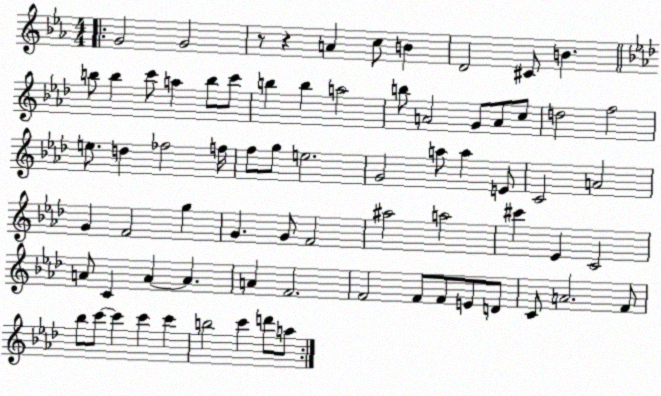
X:1
T:
M:4/4
L:1/8
K:Eb
|: G4 G4 | z z2 =A2 c =B2 | D4 ^C =B3 ||
K:Fm
=b =b2 c' =a2 =b c' | =b2 =b2 =a4 | =b =A4 G =A c | =d4 f4 |
=e3/2 =d2 _f4 =f/2 | f g =e6 | G4 =a =a2 =E | C4 =A4 |
G2 F4 g2 | G3 G F4 | ^a4 =a4 | ^c'2 E2 =C4 |
=A C2 =A2- =A3 | =A2 F6 | F4 F F =E =D | C =A6 F |
b c'- c'2 c'2 c'2 | =b4 c'2 =d' =a :|